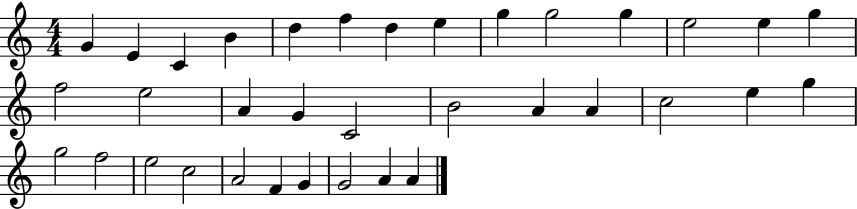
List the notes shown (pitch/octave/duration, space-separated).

G4/q E4/q C4/q B4/q D5/q F5/q D5/q E5/q G5/q G5/h G5/q E5/h E5/q G5/q F5/h E5/h A4/q G4/q C4/h B4/h A4/q A4/q C5/h E5/q G5/q G5/h F5/h E5/h C5/h A4/h F4/q G4/q G4/h A4/q A4/q